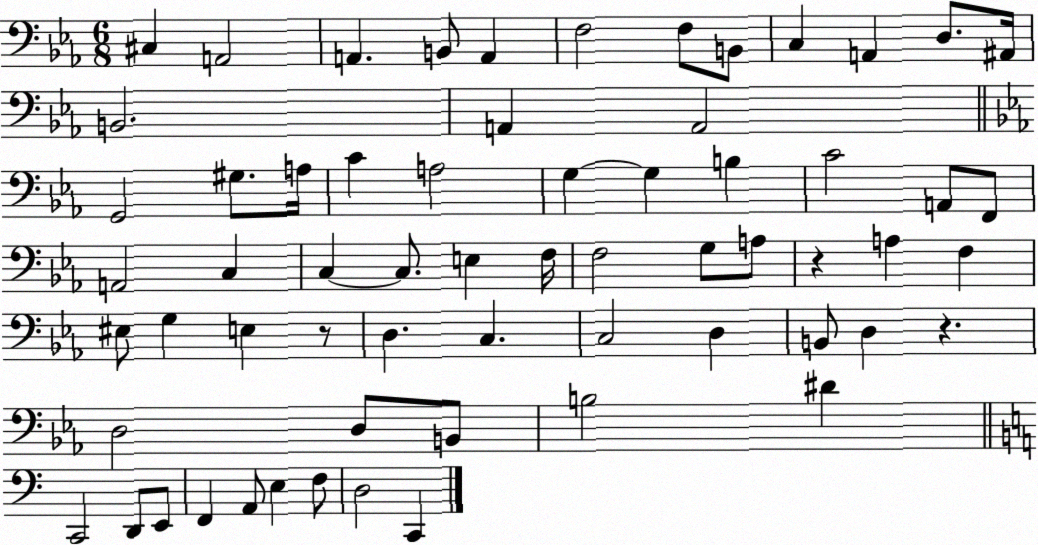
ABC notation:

X:1
T:
M:6/8
L:1/8
K:Eb clef=bass
^C,2 =A,,4 | =A,,3 =B,, =A,,2 | F,4 F, =B,, | C,2 =A,,2 D,3/2 ^A,,/2 |
=B,,6 | =A,,2 =A,,4 ||
K:Eb clef=bass
G,,4 ^G,3/2 =A,/2 | C2 =A,4 | G,2- G,2 =B,2 | C4 =A,, F,, |
=A,,4 C,2 | C,2- C,3/2 =E,2 F,/2 | F,4 G, =A, | z2 =A,2 F,2 |
^E, G,2 =E,2 z | D,3 C,3 | C,4 D,2 | =B,, D,2 z3 |
D,4 D, =B,, | =B,4 ^D2 ||
K:C clef=bass
C,,4 D,, E,, | F,,2 A,, E,2 F, | D,4 C,,2 |]